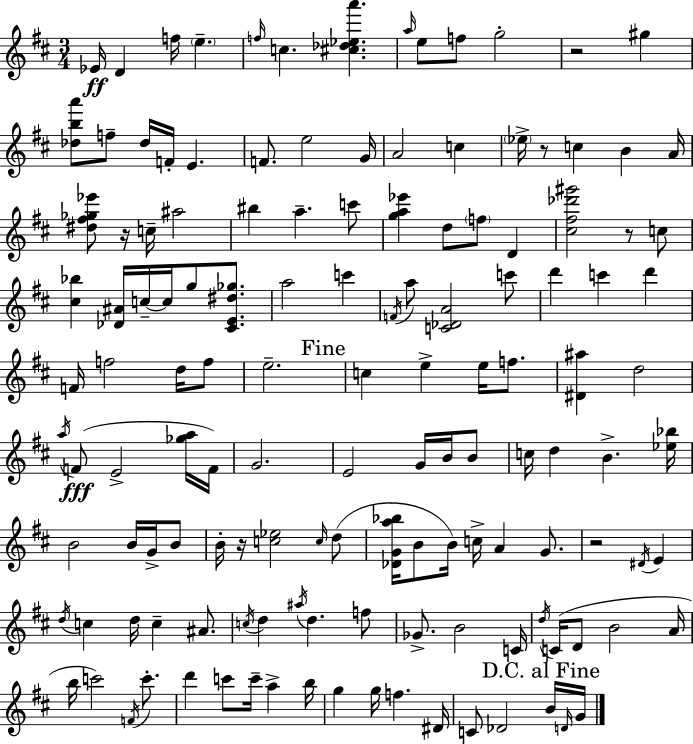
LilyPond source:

{
  \clef treble
  \numericTimeSignature
  \time 3/4
  \key d \major
  ees'16\ff d'4 f''16 \parenthesize e''4.-- | \grace { f''16 } c''4. <cis'' des'' ees'' a'''>4. | \grace { a''16 } e''8 f''8 g''2-. | r2 gis''4 | \break <des'' b'' a'''>8 f''8-- des''16 f'16-. e'4. | f'8. e''2 g'16 | a'2 c''4 | \parenthesize ees''16-> r8 c''4 b'4 a'16 | \break <dis'' fis'' ges'' ees'''>8 r16 c''16-- ais''2 | bis''4 a''4.-- c'''8 | <g'' a'' ees'''>4 d''8 \parenthesize f''8 d'4 | <cis'' fis'' des''' gis'''>2 r8 c''8 | \break <cis'' bes''>4 <des' ais'>16 c''16--~ c''16 g''8 <cis' e' dis'' ges''>8. | a''2 c'''4 | \acciaccatura { f'16 } a''8 <c' des' a'>2 c'''8 | d'''4 c'''4 d'''4 | \break f'16 f''2 d''16 f''8 | e''2.-- | \once \override Score.RehearsalMark.break-visibility = #begin-of-line-invisible \once \override Score.RehearsalMark.self-alignment-X = #RIGHT \mark "Fine" c''4 e''4-> e''16 f''8. | <dis' ais''>4 d''2 | \break \acciaccatura { a''16 }\fff f'8( e'2-> <ges'' a''>16 f'16) | g'2. | e'2 g'16 b'16 b'8 | c''16 d''4 b'4.-> <ees'' bes''>16 | \break b'2 b'16 g'16-> b'8 | b'16-. r16 <c'' ees''>2 \grace { c''16 } d''8( | <des' g' a'' bes''>16 b'8 b'16) c''16-> a'4 g'8. | r2 \acciaccatura { dis'16 } e'4 | \break \acciaccatura { d''16 } c''4 d''16 c''4-- ais'8. | \acciaccatura { c''16 } d''4 \acciaccatura { ais''16 } d''4. f''8 | ges'8.-> b'2 c'16 | \acciaccatura { d''16 } c'16( d'8 b'2 a'16 | \break b''16 c'''2) \acciaccatura { f'16 } c'''8.-. | d'''4 c'''8 c'''16-- a''4-> b''16 | g''4 g''16 f''4. dis'16 | c'8 des'2 b'16 \grace { d'16 } g'16 | \break \once \override Score.RehearsalMark.break-visibility = #begin-of-line-invisible \once \override Score.RehearsalMark.self-alignment-X = #RIGHT \mark "D.C. al Fine" \bar "|."
}